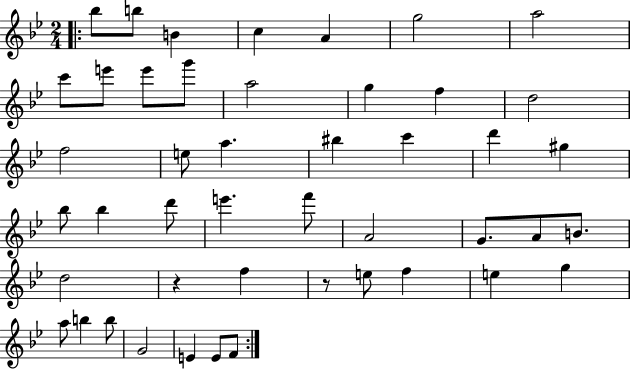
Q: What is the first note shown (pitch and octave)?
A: Bb5